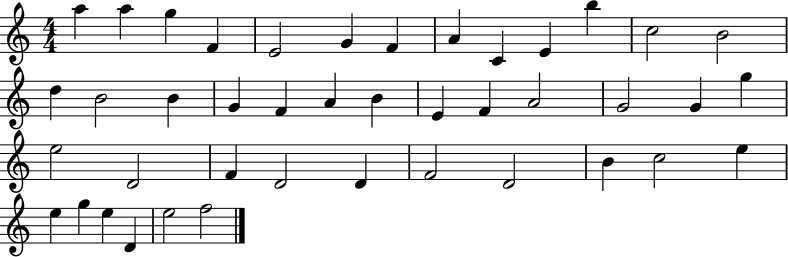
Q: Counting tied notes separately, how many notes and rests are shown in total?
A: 42